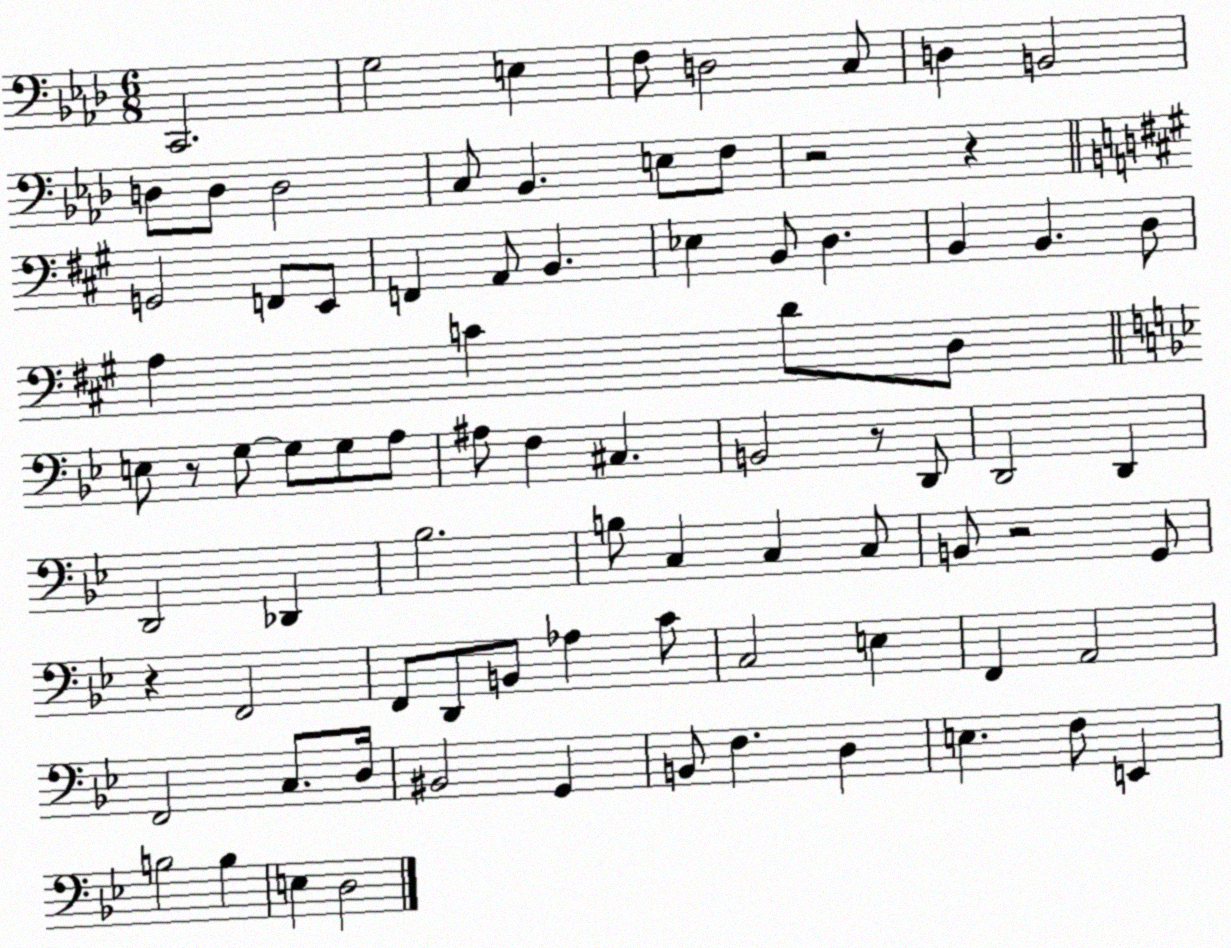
X:1
T:
M:6/8
L:1/8
K:Ab clef=bass
C,,6 | G,4 =E,2 | F, =D,4 C, | =D,2 =B,,4 |
=D, =D, =D,4 | C, B,,3 =E, F, | z4 z2 ||
K:A clef=bass
=G,,4 =F,, E,, | =F,,2 A,, B,,3 | _E,2 B,, D,3 | B,,2 B,,3 D, |
A,2 =C2 D D, ||
K:Gm clef=bass
=E, z G,- G, G, A, | ^A, F,2 ^C,3 | =B,,4 z D,, | D,,4 D,,2 |
D,,4 _D,,2 | B,6 | =B, C,2 C,2 C, | =B,, z4 G,, |
z2 F,,4 | F,, D,, =B,, _A,2 C | C,4 =E,2 | F,,2 A,,4 |
F,,4 C,3/2 D,/2 | ^B,,4 G,,2 | =B,, F,3 D,2 | =E,3 F, =E,,2 |
=B,4 =B,2 | =E,2 D,4 |]